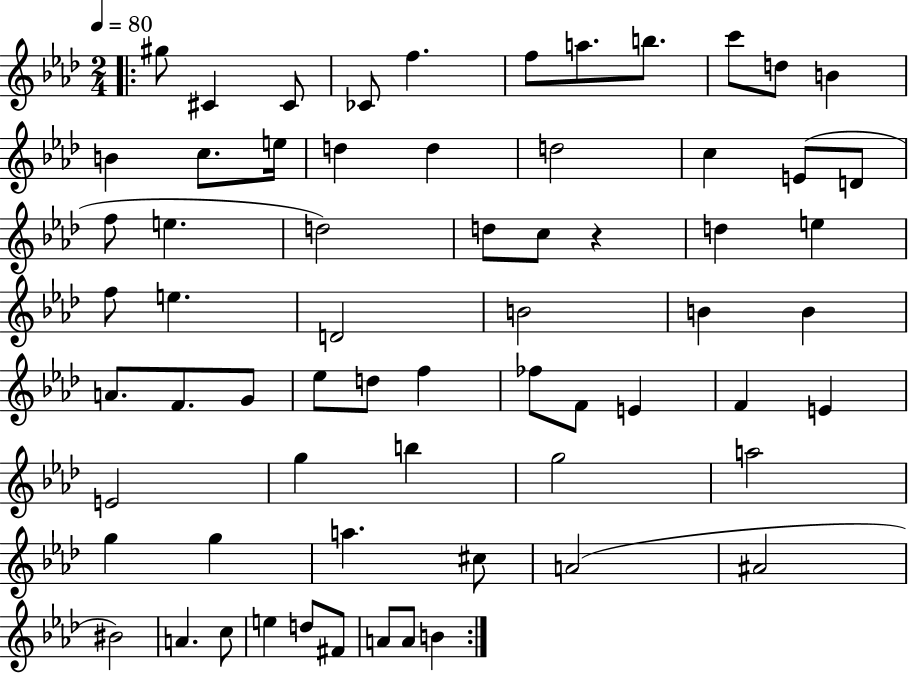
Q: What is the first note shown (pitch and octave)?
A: G#5